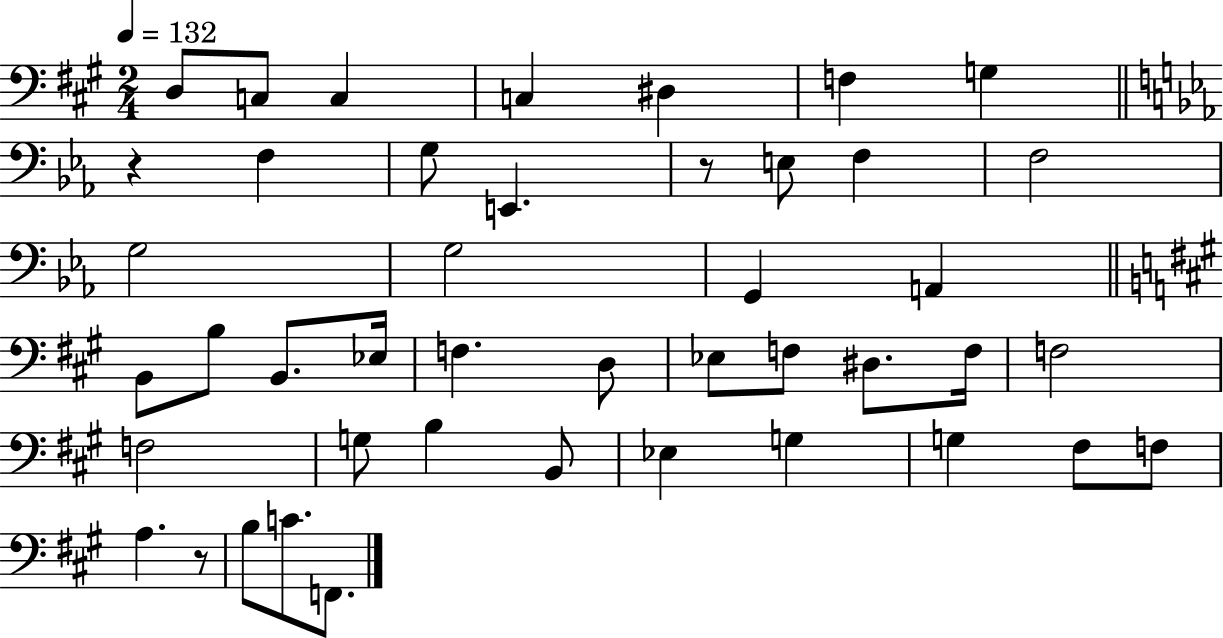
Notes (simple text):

D3/e C3/e C3/q C3/q D#3/q F3/q G3/q R/q F3/q G3/e E2/q. R/e E3/e F3/q F3/h G3/h G3/h G2/q A2/q B2/e B3/e B2/e. Eb3/s F3/q. D3/e Eb3/e F3/e D#3/e. F3/s F3/h F3/h G3/e B3/q B2/e Eb3/q G3/q G3/q F#3/e F3/e A3/q. R/e B3/e C4/e. F2/e.